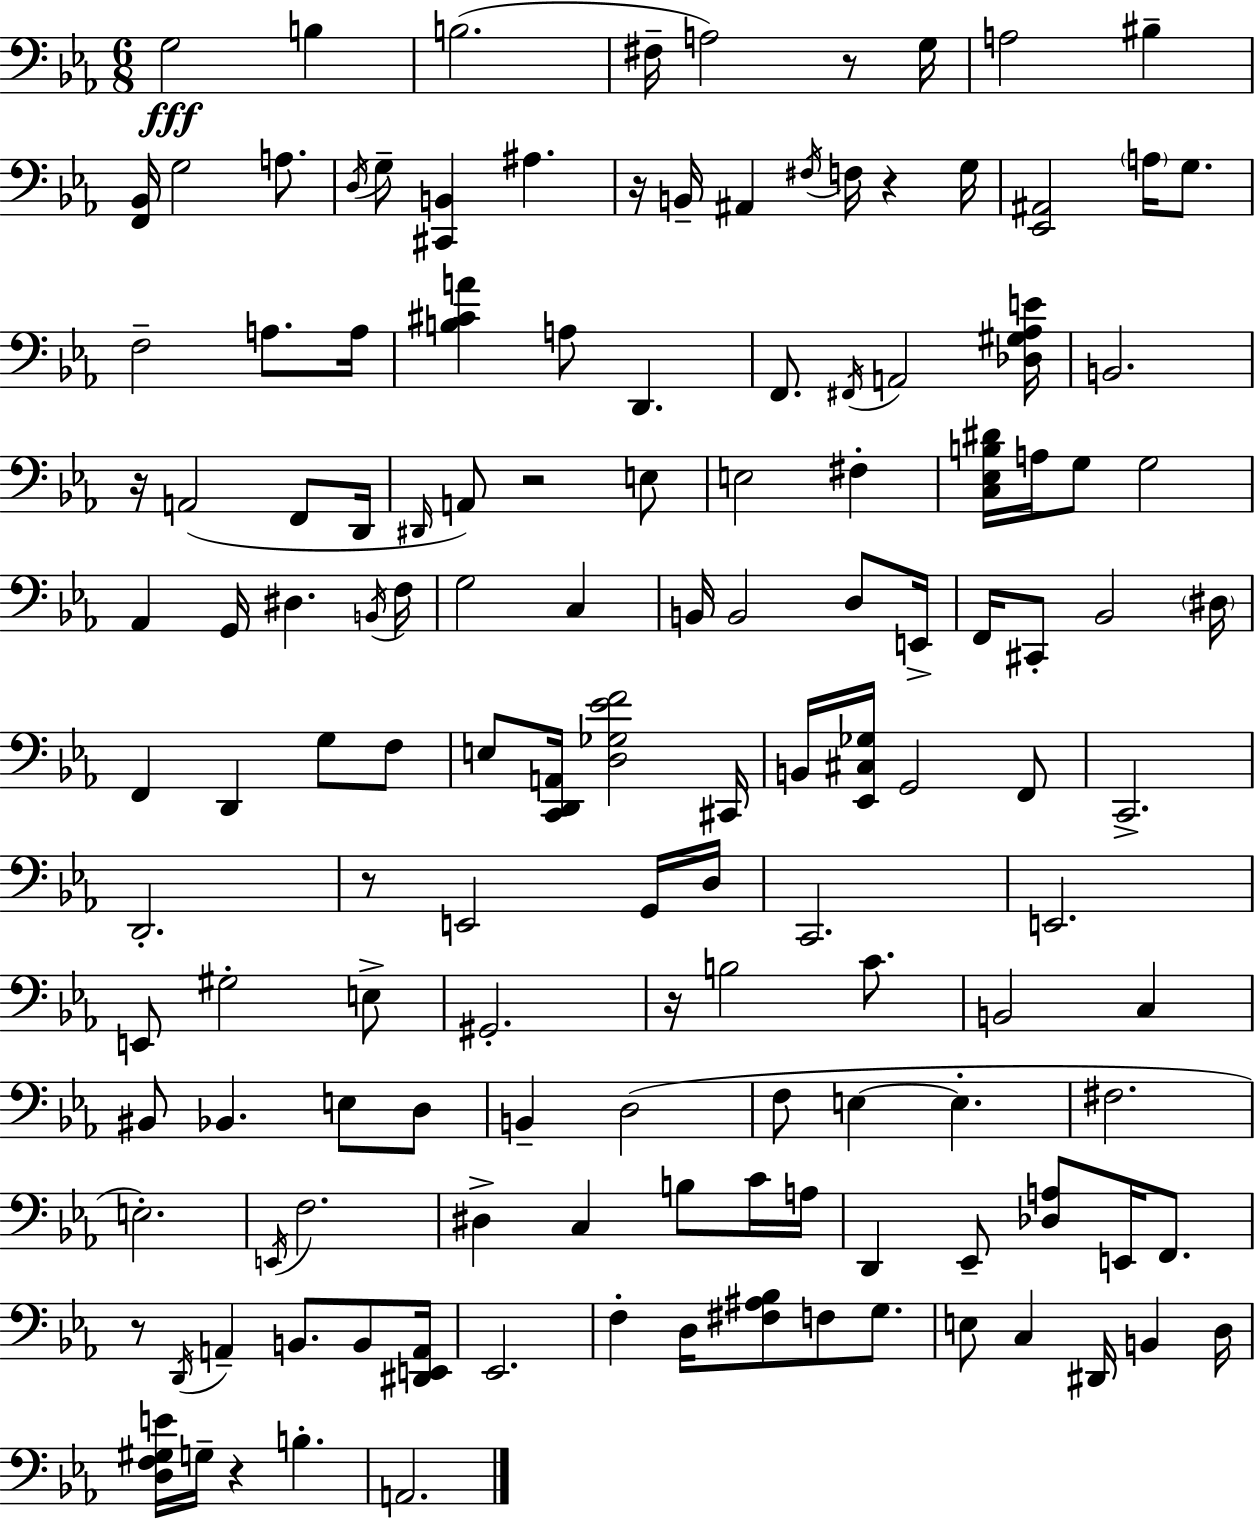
G3/h B3/q B3/h. F#3/s A3/h R/e G3/s A3/h B#3/q [F2,Bb2]/s G3/h A3/e. {D3/s} G3/e [C#2,B2]/q A#3/q. R/s B2/s A#2/q {F#3/s} F3/s R/q G3/s [Eb2,A#2]/h A3/s G3/e. F3/h A3/e. A3/s [B3,C#4,A4]/q A3/e D2/q. F2/e. {F#2/s} A2/h [Db3,G#3,Ab3,E4]/s B2/h. R/s A2/h F2/e D2/s {D#2/s} A2/e R/h E3/e E3/h F#3/q [C3,Eb3,B3,D#4]/s A3/s G3/e G3/h Ab2/q G2/s D#3/q. {B2/s} F3/s G3/h C3/q B2/s B2/h D3/e E2/s F2/s C#2/e Bb2/h D#3/s F2/q D2/q G3/e F3/e E3/e [C2,D2,A2]/s [D3,Gb3,Eb4,F4]/h C#2/s B2/s [Eb2,C#3,Gb3]/s G2/h F2/e C2/h. D2/h. R/e E2/h G2/s D3/s C2/h. E2/h. E2/e G#3/h E3/e G#2/h. R/s B3/h C4/e. B2/h C3/q B#2/e Bb2/q. E3/e D3/e B2/q D3/h F3/e E3/q E3/q. F#3/h. E3/h. {E2/s} F3/h. D#3/q C3/q B3/e C4/s A3/s D2/q Eb2/e [Db3,A3]/e E2/s F2/e. R/e {D2/s} A2/q B2/e. B2/e [D#2,E2,A2]/s Eb2/h. F3/q D3/s [F#3,A#3,Bb3]/e F3/e G3/e. E3/e C3/q D#2/s B2/q D3/s [D3,F3,G#3,E4]/s G3/s R/q B3/q. A2/h.